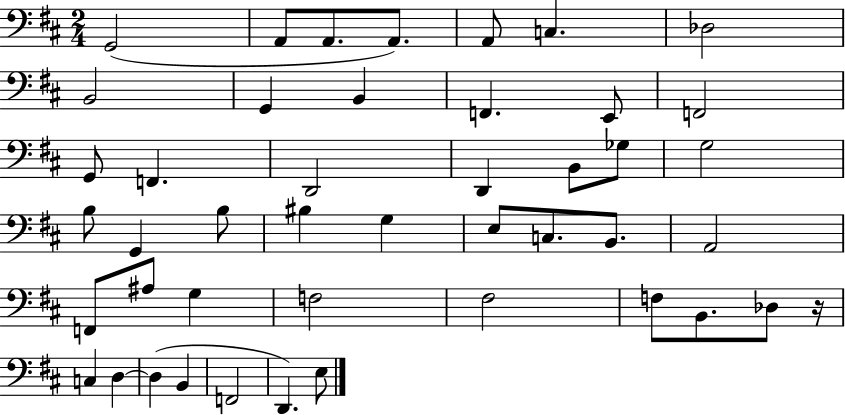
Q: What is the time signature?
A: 2/4